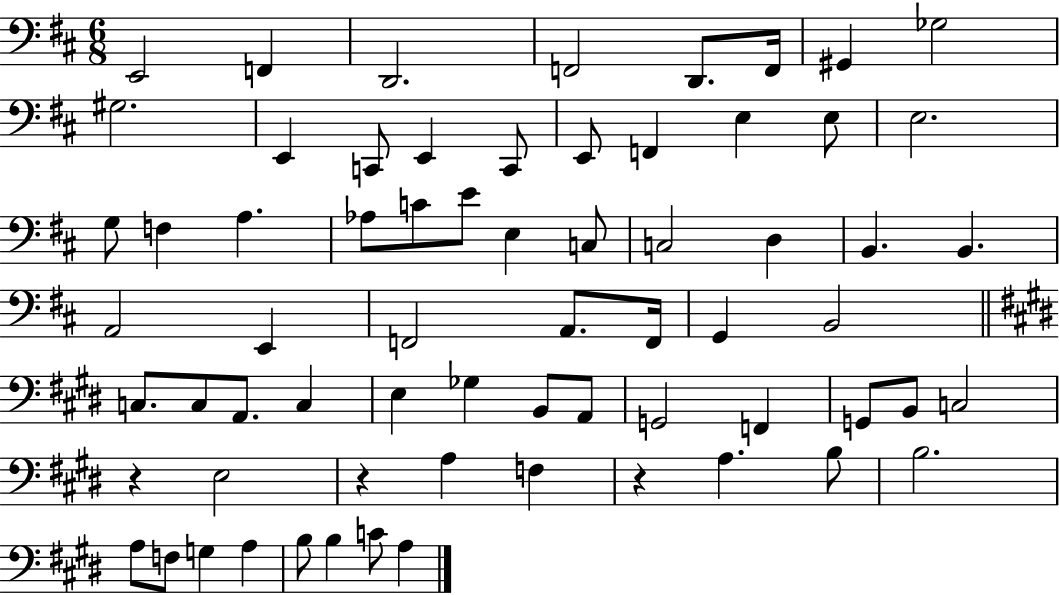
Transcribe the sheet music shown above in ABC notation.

X:1
T:
M:6/8
L:1/8
K:D clef=bass
E,,4 =F,,2 | D,,6 | =F,,4 D,,3/2 =F,,/2 | ^G,,2 _G,4 |
^G,6 | E,,2 =C,, E,,2 =C,, | E,, =F,,2 E,2 E, | E,6 |
G, =F,2 A,3 | _A, =C E E,2 =C, | =C,4 D,2 | B,,3 B,,3 |
A,,4 E,,2 | =F,,4 A,,3/2 =F,,/2 | G,,2 B,,4 ||
K:E clef=bass
=C,3/2 =C, A,,3/2 =C,2 | E,2 _G,2 B,, A,, | =G,,4 =F,,2 | =G,, B,, =C,4 |
z2 E,4 | z2 A,2 =F,2 | z2 A,3 B, | B,6 |
A, =F, =G,2 A,2 | B, B,2 =C A,2 |]